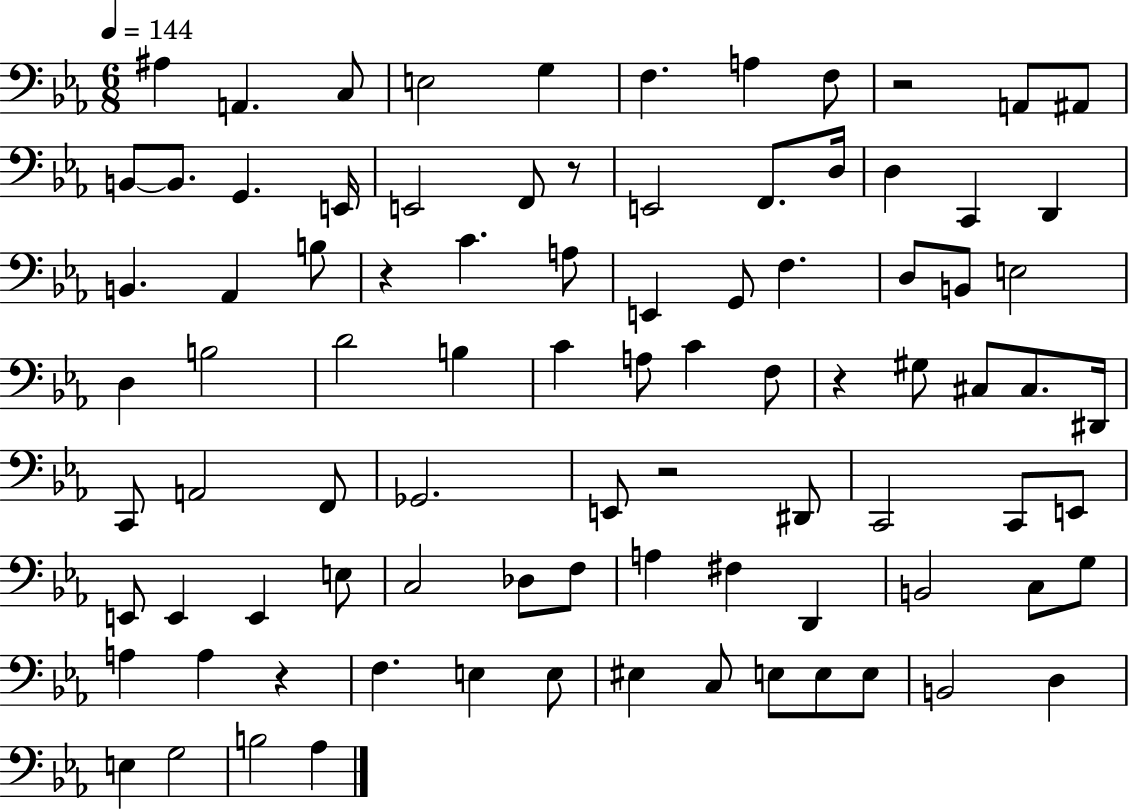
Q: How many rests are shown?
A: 6